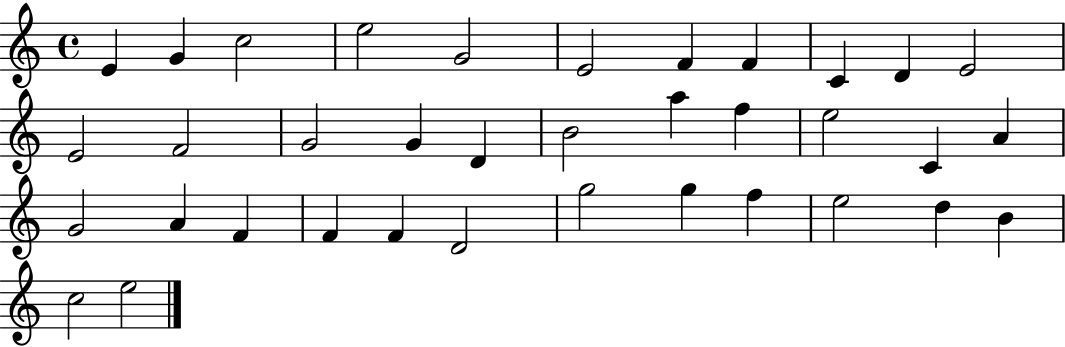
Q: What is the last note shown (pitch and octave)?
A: E5